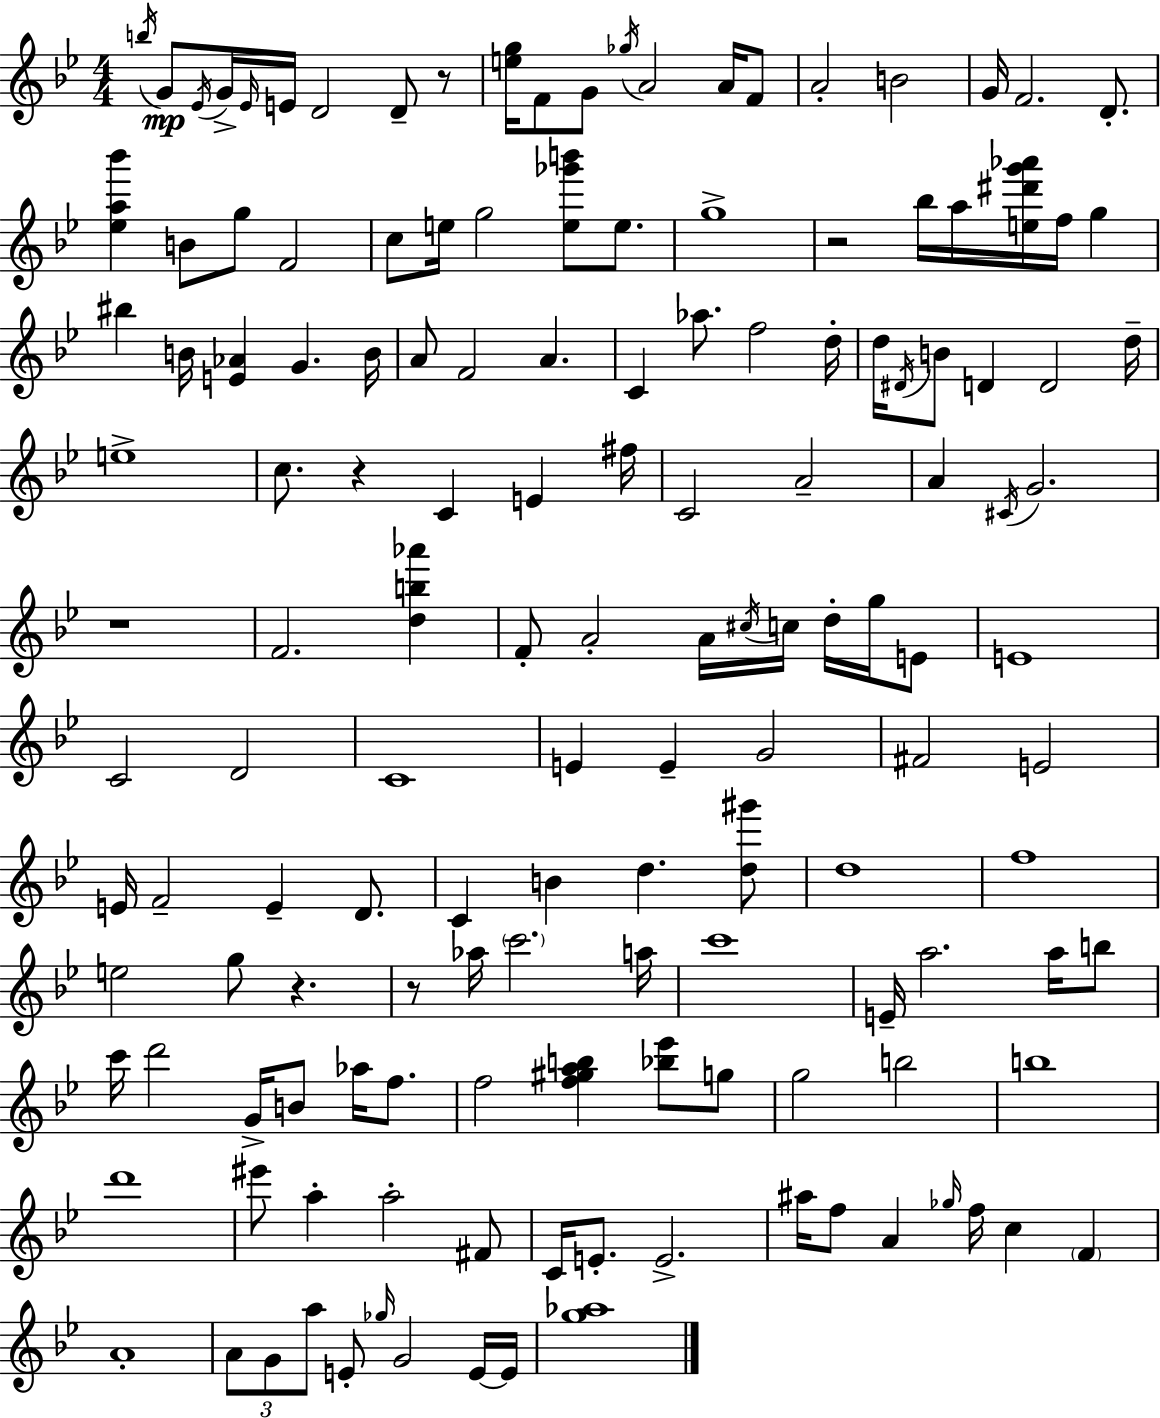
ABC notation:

X:1
T:
M:4/4
L:1/8
K:Gm
{/=b/2} !mp!G {/E/2} !accent!G/2 {E/2} =E/2 D4 !tenuto!D z | [=eg]/2 F G {/_g/2} A4 A/2 F | .A4 =B4 | G/2 F6 .D3/2 |
[eab']2 =B g F4 | c =e/2 g4 [=e_g'=b'] =e3/2 | !accent!g8 | z4 b/2 a/2 [=e^d'g'_a']/2 f/2 g2 |
^b2 =B/2 [=E_A]2 G3 =B/2 | A F4 A3 | C2 _a3/2 f4 .d/2 | d/2 {/^D/2} =B =D2 =D4 !tenuto!=d/2 |
!accent!=e8 | c3/2 z2 C2 =E2 ^f/2 | C4 !tenuto!A4 | A2 {/^C/2} G6 |
z8 | F6 [d=b_a']2 | .F .A4 A/2 {/^c/2} =c/2 .d/2 g/2 =E | =E8 |
C4 D4 | C8 | =E2 !tenuto!=E2 G4 | ^F4 =E4 |
=E/2 !tenuto!F4 !tenuto!=E2 D3/2 | C2 =B2 d3 [d^g'] | d8 | f8 |
=e4 g z3 | z _a/2 c'6 =a/2 | c'8 | !tenuto!=E/2 a6 a/2 =b |
c'/2 d'4 !accent!G/2 =B _a/2 f3/2 | f4 [f^ga=b]2 [_be'] =g | g4 =b4 | =b8 |
d'8 | ^e' .a2 .a4 ^F | C/2 .=E3/2 !accent!=E6 | ^a/2 f =A2 {_g/2} f/2 c2 F2 |
.A8 | (3A G a .=E {_g/2} =G4 =E/2- =E/2 | [g_a]8 |]